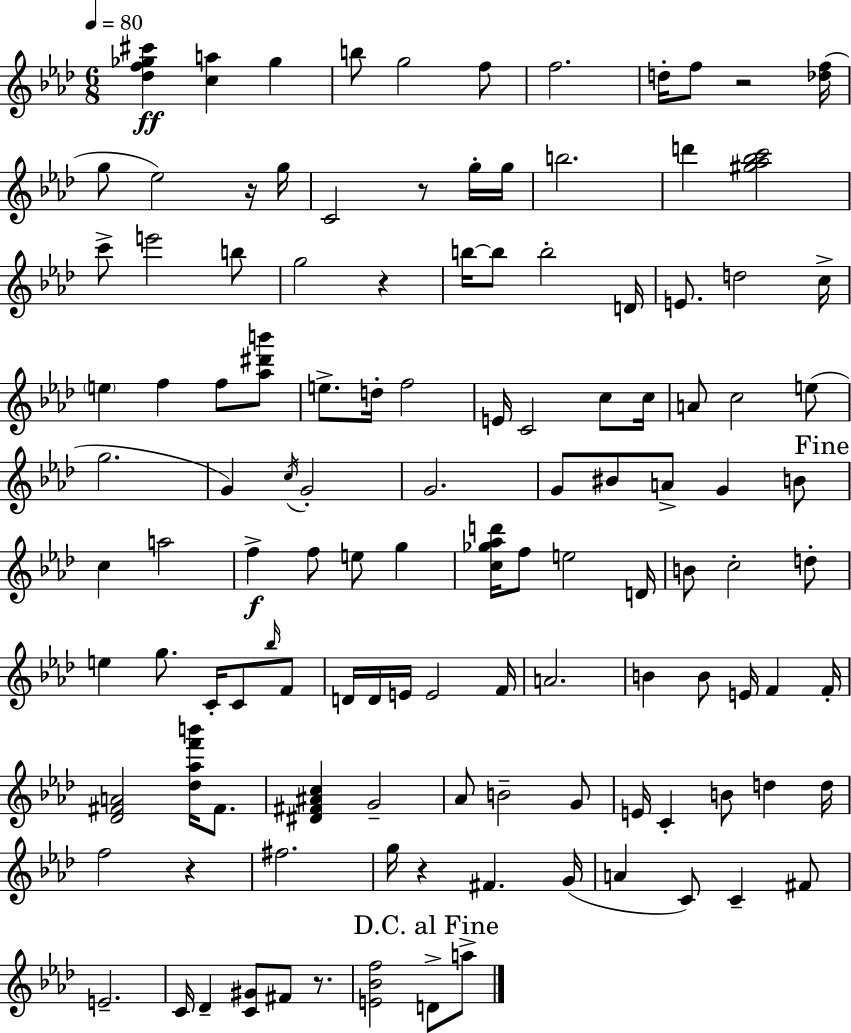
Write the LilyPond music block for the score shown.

{
  \clef treble
  \numericTimeSignature
  \time 6/8
  \key f \minor
  \tempo 4 = 80
  <des'' f'' ges'' cis'''>4\ff <c'' a''>4 ges''4 | b''8 g''2 f''8 | f''2. | d''16-. f''8 r2 <des'' f''>16( | \break g''8 ees''2) r16 g''16 | c'2 r8 g''16-. g''16 | b''2. | d'''4 <gis'' aes'' bes'' c'''>2 | \break c'''8-> e'''2 b''8 | g''2 r4 | b''16~ b''8 b''2-. d'16 | e'8. d''2 c''16-> | \break \parenthesize e''4 f''4 f''8 <aes'' dis''' b'''>8 | e''8.-> d''16-. f''2 | e'16 c'2 c''8 c''16 | a'8 c''2 e''8( | \break g''2. | g'4) \acciaccatura { c''16 } g'2-. | g'2. | g'8 bis'8 a'8-> g'4 b'8 | \break \once \override Score.RehearsalMark.break-visibility = #begin-of-line-invisible \once \override Score.RehearsalMark.self-alignment-X = #RIGHT \mark "Fine" c''4 a''2 | f''4->\f f''8 e''8 g''4 | <c'' ges'' aes'' d'''>16 f''8 e''2 d'16 | b'8 c''2-. d''8-. | \break e''4 g''8. c'16-. c'8 \grace { bes''16 } f'8 | d'16 d'16 e'16 e'2 f'16 | a'2. | b'4 b'8 e'16 f'4 f'16-. | \break <des' fis' a'>2 <des'' aes'' f''' b'''>16 fis'8. | <dis' fis' ais' c''>4 g'2-- | aes'8 b'2-- g'8 | e'16 c'4-. b'8 d''4 d''16 | \break f''2 r4 | fis''2. | g''16 r4 fis'4. g'16( | a'4 c'8) c'4-- fis'8 | \break e'2.-- | c'16 des'4-- <c' gis'>8 fis'8 r8. | <e' bes' f''>2 d'8-> a''8-> | \once \override Score.RehearsalMark.break-visibility = #begin-of-line-invisible \once \override Score.RehearsalMark.self-alignment-X = #RIGHT \mark "D.C. al Fine" \bar "|."
}